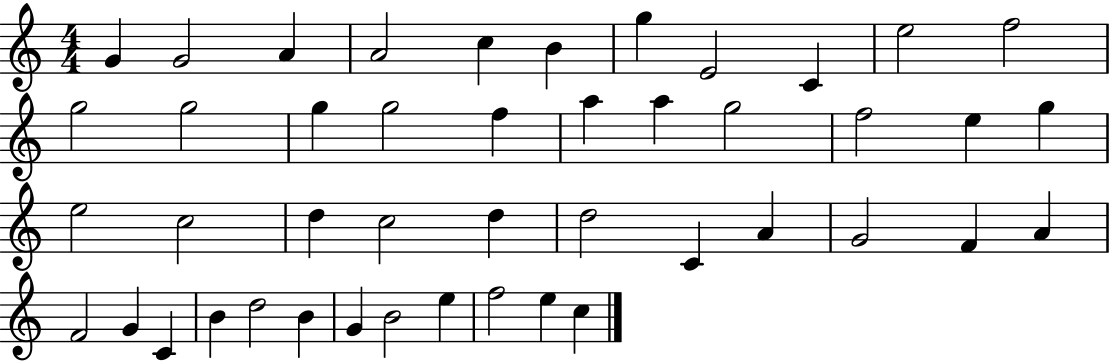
G4/q G4/h A4/q A4/h C5/q B4/q G5/q E4/h C4/q E5/h F5/h G5/h G5/h G5/q G5/h F5/q A5/q A5/q G5/h F5/h E5/q G5/q E5/h C5/h D5/q C5/h D5/q D5/h C4/q A4/q G4/h F4/q A4/q F4/h G4/q C4/q B4/q D5/h B4/q G4/q B4/h E5/q F5/h E5/q C5/q